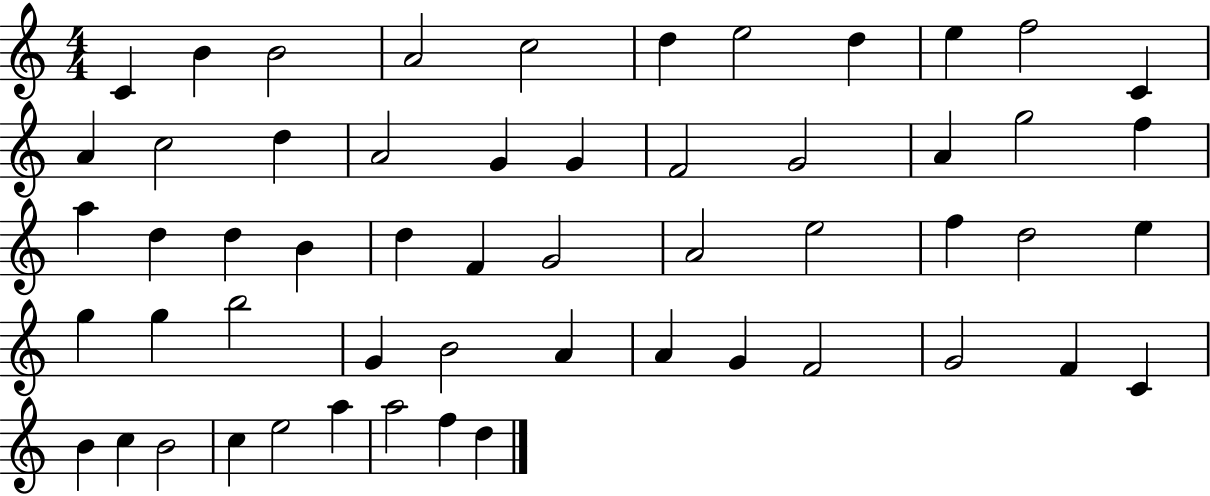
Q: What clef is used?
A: treble